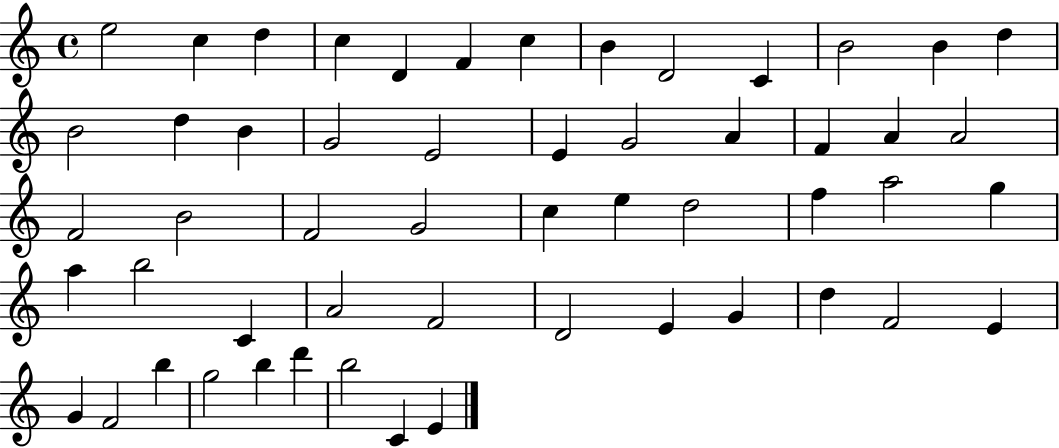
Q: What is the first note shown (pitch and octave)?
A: E5